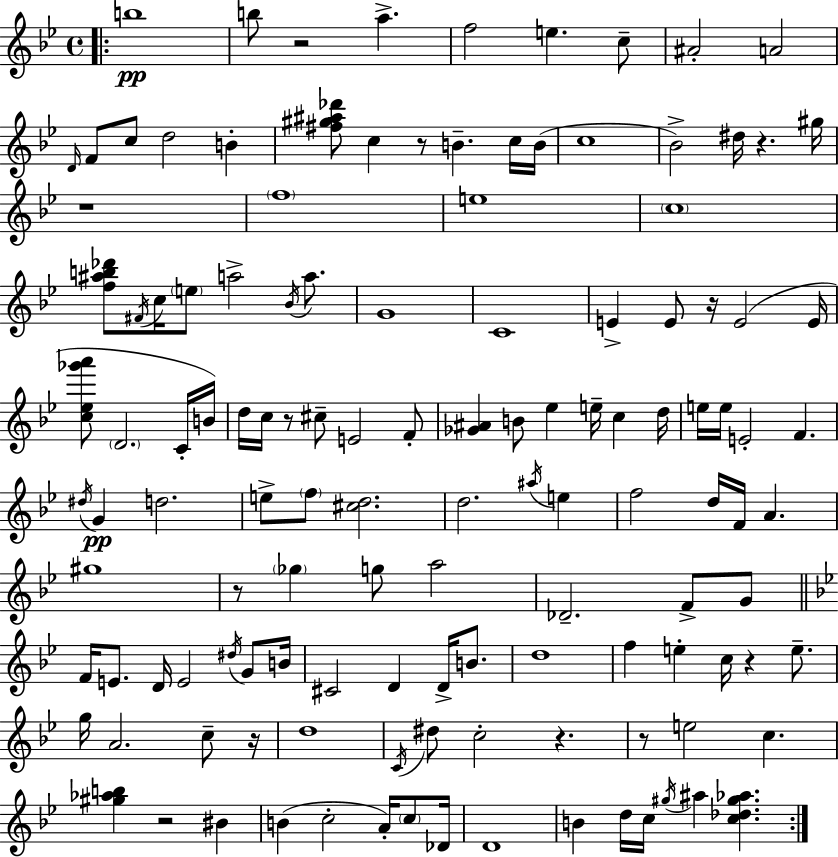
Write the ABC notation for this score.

X:1
T:
M:C
L:1/8
K:Bb
|: !pp!=b8 | =b z4 !accent!a3 | f4 =e3 !tenuto!c | .^A4 =A4 |
{D/2} F c d4 .=B2 | [^f^g^a_d'] c2 z !tenuto!=B3 c/2 (=B/2 | c8 | !accent!B4) ^d/2 z3 ^g/2 |
z8 | f8 | =e8 | c8 |
[f^a=b_d'] {/^F/2} c/2 =e !accent!=a4 {/_B/2} =a3/2 | G8 | C8 | !accent!=E2 =E z/2 (=E4 =E/2 |
[ce_g'a'] D6 .C/2 =B/2) | d/2 c/2 z !tenuto!^c =E4 .F | [_G^A]2 =B e2 !tenuto!=e/2 c2 d/2 | =e/2 =e/2 .=E4 F3 |
{/^d/2} !pp!G2 =d6 | !accent!=e f [^cd]6 | d6 {/^a/2} =e2 | f4 d/2 F/2 A3 |
^g8 | z _g2 =g a4 | !tenuto!_D6 !accent!F G ||
K:Gm
F/2 =E3/2 D/2 =E4 {/^d/2} G =B/2 | ^C4 D2 !accent!D/2 =B3/2 | d8 | f2 .=e2 c/2 z2 !tenuto!=e3/2 |
g/2 A6 !tenuto!c z/2 | d8 | {/C/2} ^d .c4 z3 | z =e4 c3 |
[^g_a=b]2 z4 ^B2 | (=B2 .c4 .A/2) c _D/2 | D8 | =B2 d/2 c/2 {/^g/2} ^a2 [c_d^g_a]3 :|